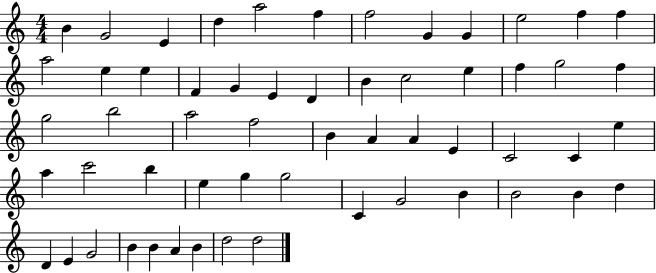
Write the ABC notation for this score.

X:1
T:
M:4/4
L:1/8
K:C
B2 G4 E2 | d2 a4 f2 | f4 G2 G2 | e4 f2 f2 |
a4 e2 e2 | F2 G2 E2 D2 | B2 c4 e2 | f2 g4 f2 |
g4 b4 | a4 f4 | B2 A2 A2 E2 | C4 C2 e2 |
a2 c'4 b2 | e2 g2 g4 | C2 G4 B2 | B4 B2 d2 |
D2 E2 G4 | B2 B2 A2 B2 | d4 d4 |]